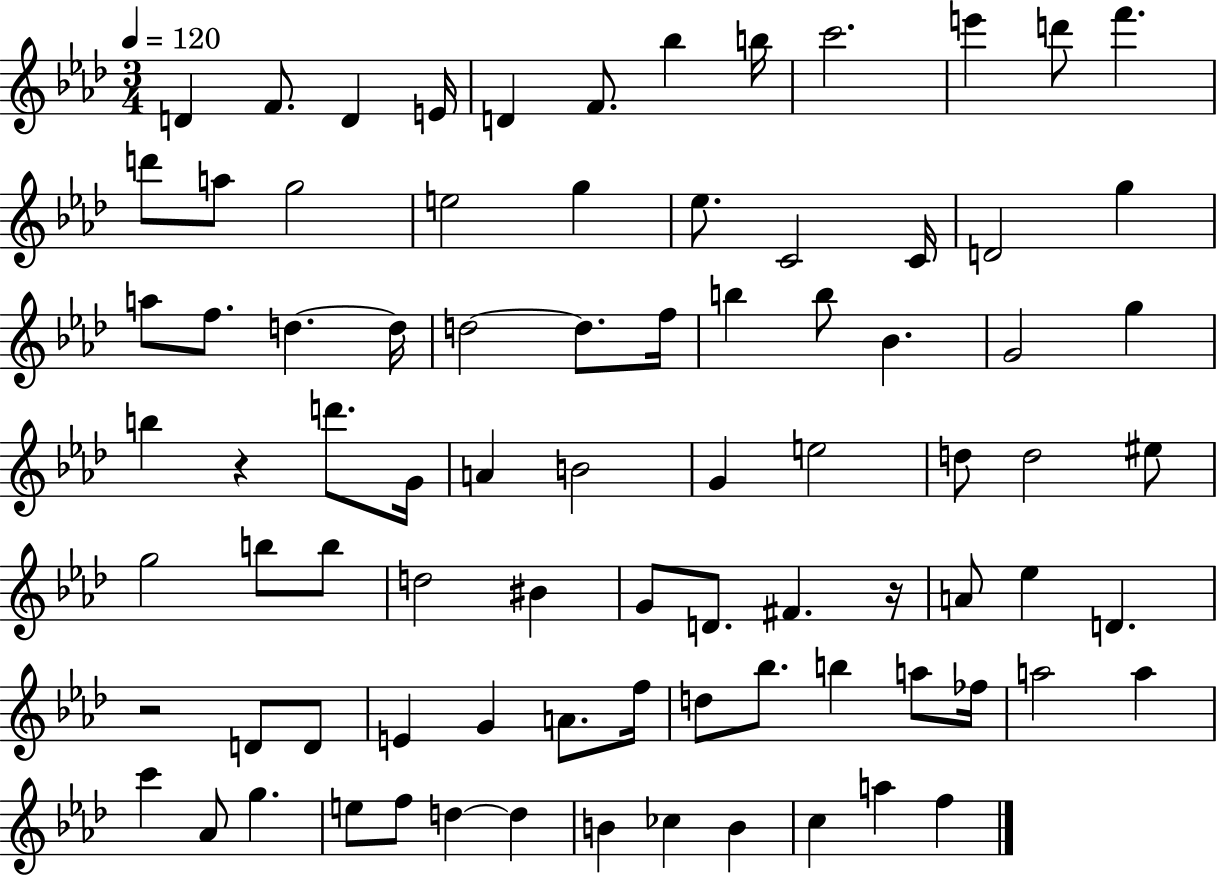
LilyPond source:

{
  \clef treble
  \numericTimeSignature
  \time 3/4
  \key aes \major
  \tempo 4 = 120
  d'4 f'8. d'4 e'16 | d'4 f'8. bes''4 b''16 | c'''2. | e'''4 d'''8 f'''4. | \break d'''8 a''8 g''2 | e''2 g''4 | ees''8. c'2 c'16 | d'2 g''4 | \break a''8 f''8. d''4.~ d''16 | d''2~ d''8. f''16 | b''4 b''8 bes'4. | g'2 g''4 | \break b''4 r4 d'''8. g'16 | a'4 b'2 | g'4 e''2 | d''8 d''2 eis''8 | \break g''2 b''8 b''8 | d''2 bis'4 | g'8 d'8. fis'4. r16 | a'8 ees''4 d'4. | \break r2 d'8 d'8 | e'4 g'4 a'8. f''16 | d''8 bes''8. b''4 a''8 fes''16 | a''2 a''4 | \break c'''4 aes'8 g''4. | e''8 f''8 d''4~ d''4 | b'4 ces''4 b'4 | c''4 a''4 f''4 | \break \bar "|."
}